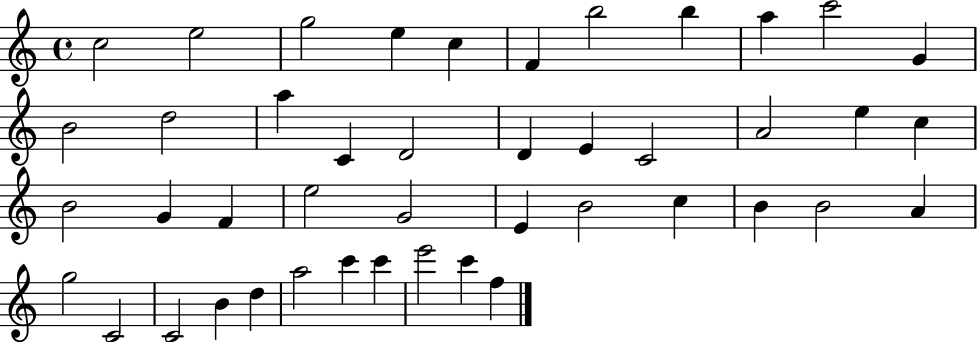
{
  \clef treble
  \time 4/4
  \defaultTimeSignature
  \key c \major
  c''2 e''2 | g''2 e''4 c''4 | f'4 b''2 b''4 | a''4 c'''2 g'4 | \break b'2 d''2 | a''4 c'4 d'2 | d'4 e'4 c'2 | a'2 e''4 c''4 | \break b'2 g'4 f'4 | e''2 g'2 | e'4 b'2 c''4 | b'4 b'2 a'4 | \break g''2 c'2 | c'2 b'4 d''4 | a''2 c'''4 c'''4 | e'''2 c'''4 f''4 | \break \bar "|."
}